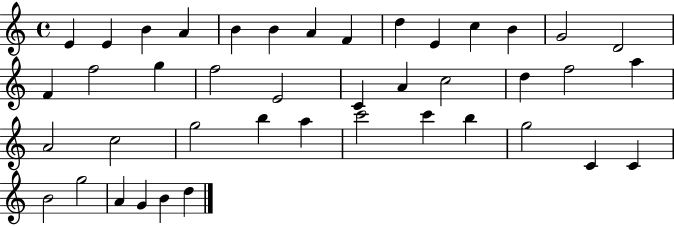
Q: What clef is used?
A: treble